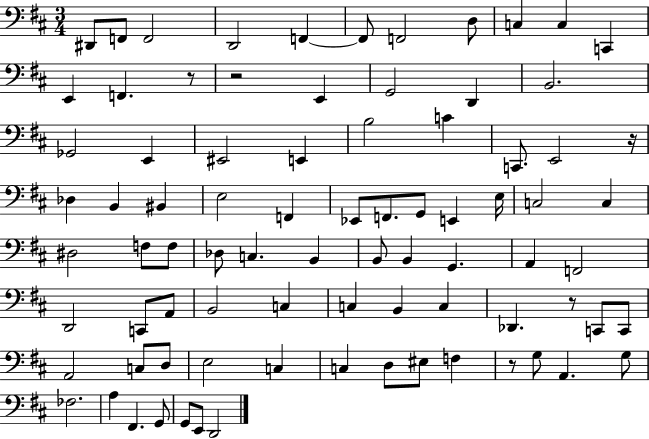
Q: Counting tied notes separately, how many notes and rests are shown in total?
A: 83